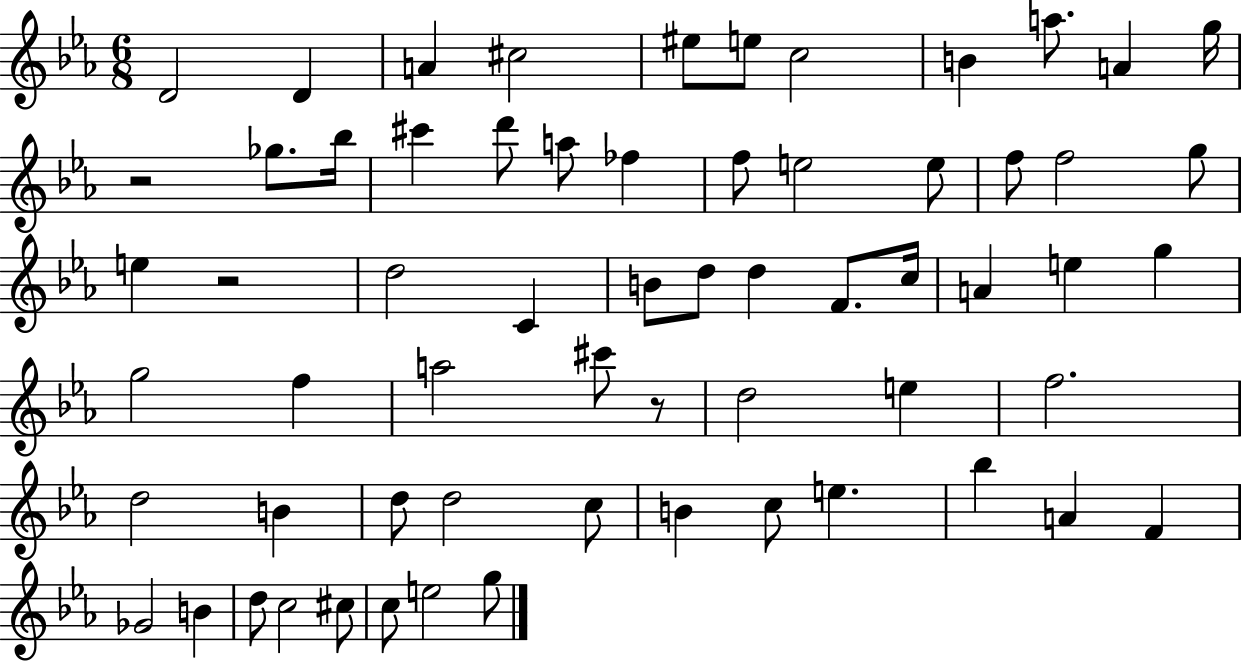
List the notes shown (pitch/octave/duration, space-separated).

D4/h D4/q A4/q C#5/h E#5/e E5/e C5/h B4/q A5/e. A4/q G5/s R/h Gb5/e. Bb5/s C#6/q D6/e A5/e Fb5/q F5/e E5/h E5/e F5/e F5/h G5/e E5/q R/h D5/h C4/q B4/e D5/e D5/q F4/e. C5/s A4/q E5/q G5/q G5/h F5/q A5/h C#6/e R/e D5/h E5/q F5/h. D5/h B4/q D5/e D5/h C5/e B4/q C5/e E5/q. Bb5/q A4/q F4/q Gb4/h B4/q D5/e C5/h C#5/e C5/e E5/h G5/e